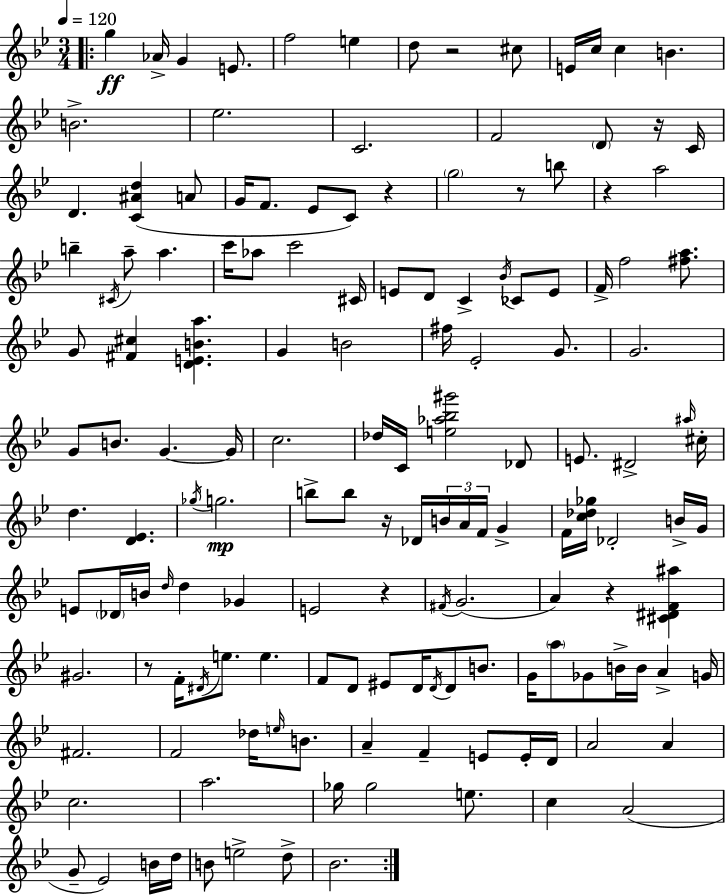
X:1
T:
M:3/4
L:1/8
Q:1/4=120
K:Bb
|: !ff!g2 !accent!_A/2 G2 =E3/2 | f4 =e2 | d z4 ^c | =E/2 c/2 c2 =B3 |
!accent!=B6 | e6 | C6 | F4 D z/2 C/2 |
D3 ([C^Ad]2 =A | G/2 F3/2 E C) z2 | g4 z =b | z2 a4 |
!tenuto!=b2 {/^C/2} !tenuto!a a3 | c'/2 _a c'4 ^C/2 | =E D !accent!C2 {/B/2} _C =E | !accent!F/2 f4 [^fa]3/2 |
G [^F^c]2 [D=E=Ba]3 | G2 =B4 | ^f/2 .E4 G3/2 | G6 |
G =B3/2 G3- G/2 | c6 | _d/2 C/2 [=e_ab^g']4 _D | =E3/2 !accent!^D4 {^a/2} .^c/2 |
d3 [DE]3 | {/_g/2} !mp!=g6 | !accent!=b =b z/2 _D/2 (3=B/2 A/2 F/2 !accent!G2 | F/2 [c_d_g]/2 ._D4 !accent!=B/2 =G/2 |
=E _D/2 =B/2 {=d/2} =d2 _G2 | =E4 z2 | {/^F/2} (G6 | A2) z2 [^C^DF^a]2 |
^G6 | z .F/2 {/^D/2} =e3/2 =e3 | F D ^E D/2 {/D/2} D =B3/2 | G/2 a _G !accent!=B/2 =B/2 !accent!A2 =G/2 |
^F6 | F4 _d/2 {=e/2} =B3/2 | !tenuto!A2 !tenuto!F2 =E .=E/2 D/2 | A4 A2 |
c6 | a6 | _g/2 _g4 =e3/2 | c2 (A4 |
!tenuto!G E4) =B/2 d/2 | =B !accent!=e4 !accent!d | B6 :|